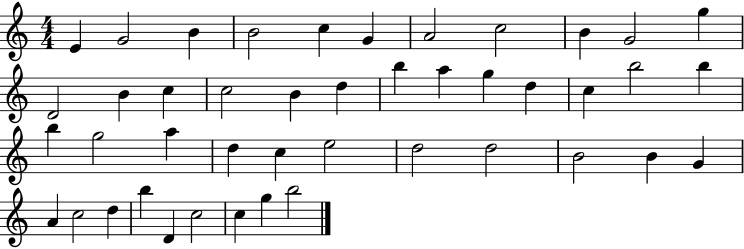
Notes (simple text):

E4/q G4/h B4/q B4/h C5/q G4/q A4/h C5/h B4/q G4/h G5/q D4/h B4/q C5/q C5/h B4/q D5/q B5/q A5/q G5/q D5/q C5/q B5/h B5/q B5/q G5/h A5/q D5/q C5/q E5/h D5/h D5/h B4/h B4/q G4/q A4/q C5/h D5/q B5/q D4/q C5/h C5/q G5/q B5/h